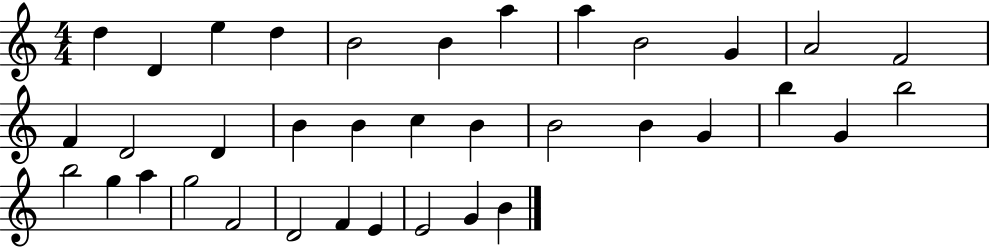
X:1
T:
M:4/4
L:1/8
K:C
d2 D2 e2 d2 | B4 B2 a2 | a2 B4 G2 | A4 F4 |
F2 D4 D2 | B2 B2 c2 B2 | B4 B2 G2 | b2 G2 b4 |
b4 g2 a2 | g4 F4 | D4 F2 E2 | E4 G2 B2 |]